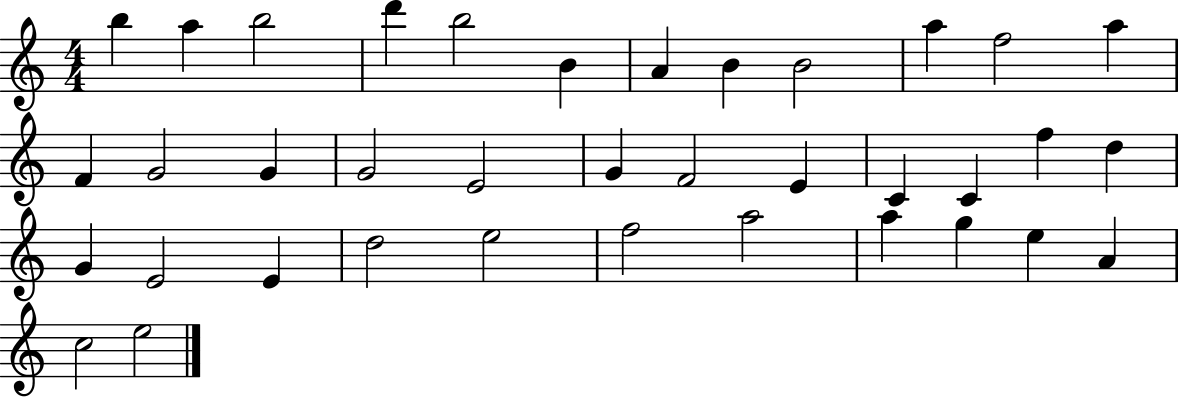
B5/q A5/q B5/h D6/q B5/h B4/q A4/q B4/q B4/h A5/q F5/h A5/q F4/q G4/h G4/q G4/h E4/h G4/q F4/h E4/q C4/q C4/q F5/q D5/q G4/q E4/h E4/q D5/h E5/h F5/h A5/h A5/q G5/q E5/q A4/q C5/h E5/h